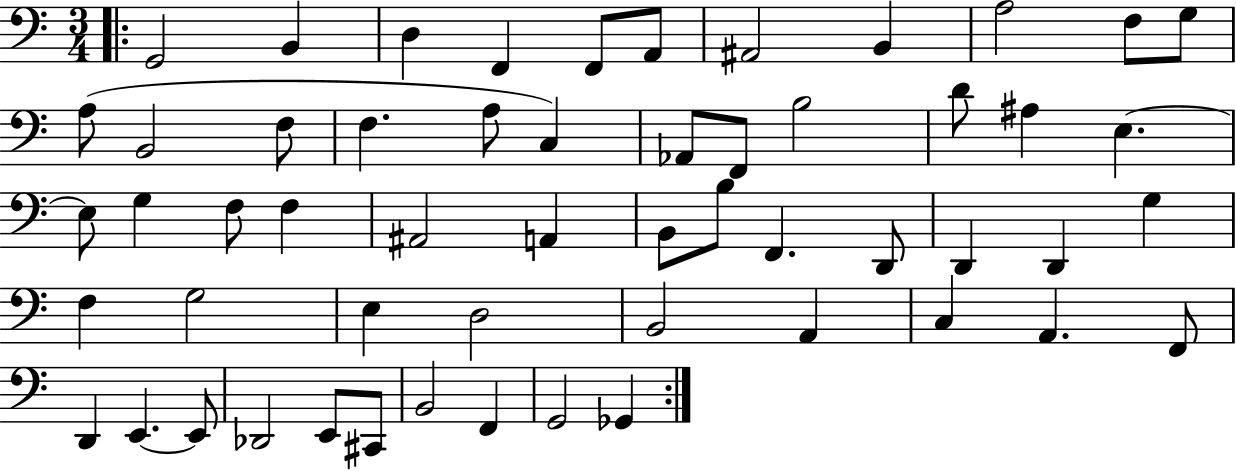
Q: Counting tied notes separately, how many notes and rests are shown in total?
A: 55